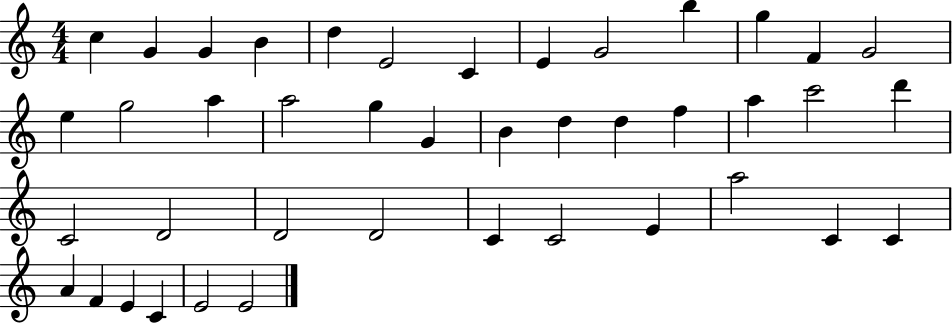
{
  \clef treble
  \numericTimeSignature
  \time 4/4
  \key c \major
  c''4 g'4 g'4 b'4 | d''4 e'2 c'4 | e'4 g'2 b''4 | g''4 f'4 g'2 | \break e''4 g''2 a''4 | a''2 g''4 g'4 | b'4 d''4 d''4 f''4 | a''4 c'''2 d'''4 | \break c'2 d'2 | d'2 d'2 | c'4 c'2 e'4 | a''2 c'4 c'4 | \break a'4 f'4 e'4 c'4 | e'2 e'2 | \bar "|."
}